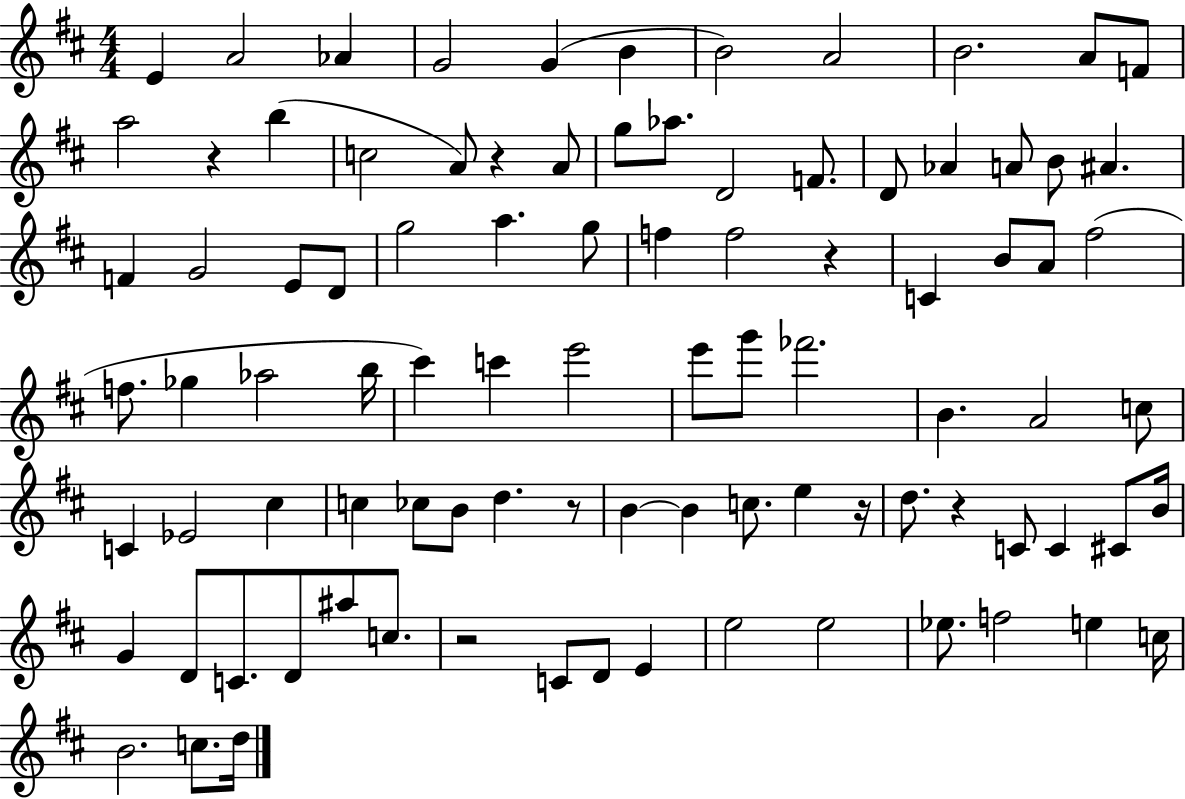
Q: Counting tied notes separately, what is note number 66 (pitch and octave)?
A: C#4